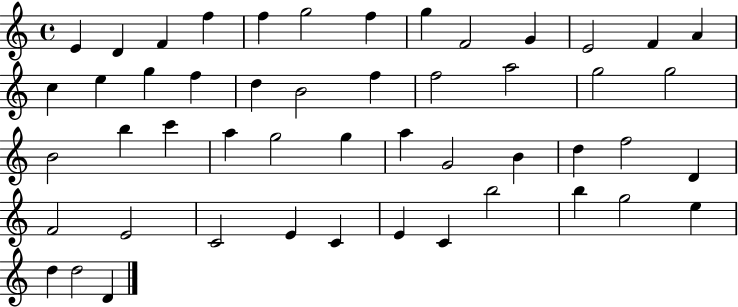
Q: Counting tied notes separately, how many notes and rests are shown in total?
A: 50